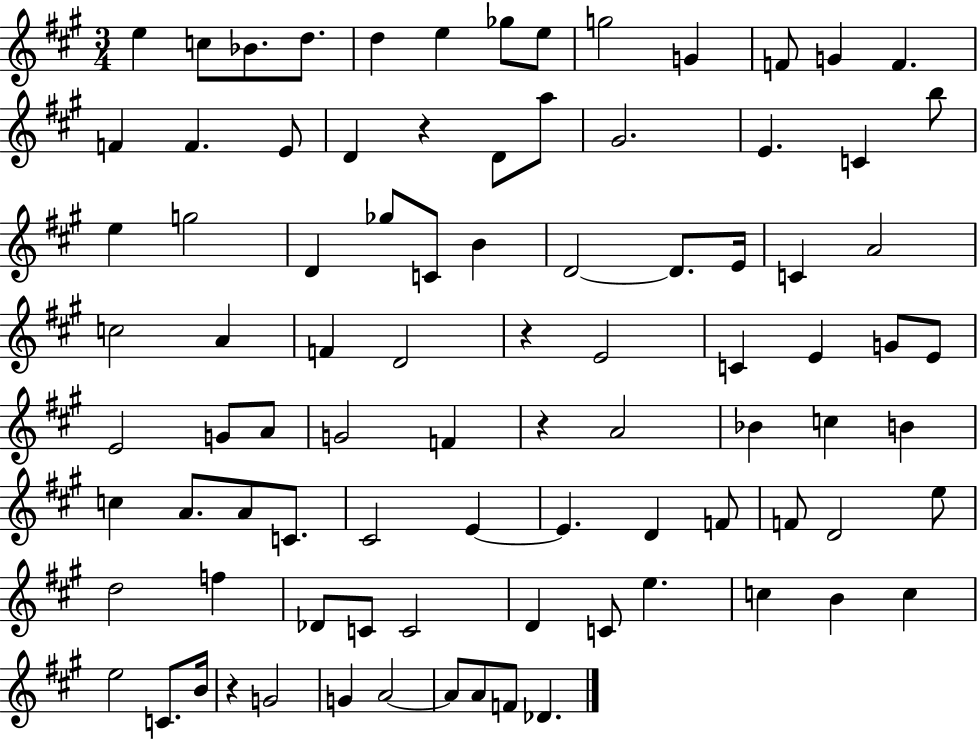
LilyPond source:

{
  \clef treble
  \numericTimeSignature
  \time 3/4
  \key a \major
  e''4 c''8 bes'8. d''8. | d''4 e''4 ges''8 e''8 | g''2 g'4 | f'8 g'4 f'4. | \break f'4 f'4. e'8 | d'4 r4 d'8 a''8 | gis'2. | e'4. c'4 b''8 | \break e''4 g''2 | d'4 ges''8 c'8 b'4 | d'2~ d'8. e'16 | c'4 a'2 | \break c''2 a'4 | f'4 d'2 | r4 e'2 | c'4 e'4 g'8 e'8 | \break e'2 g'8 a'8 | g'2 f'4 | r4 a'2 | bes'4 c''4 b'4 | \break c''4 a'8. a'8 c'8. | cis'2 e'4~ | e'4. d'4 f'8 | f'8 d'2 e''8 | \break d''2 f''4 | des'8 c'8 c'2 | d'4 c'8 e''4. | c''4 b'4 c''4 | \break e''2 c'8. b'16 | r4 g'2 | g'4 a'2~ | a'8 a'8 f'8 des'4. | \break \bar "|."
}